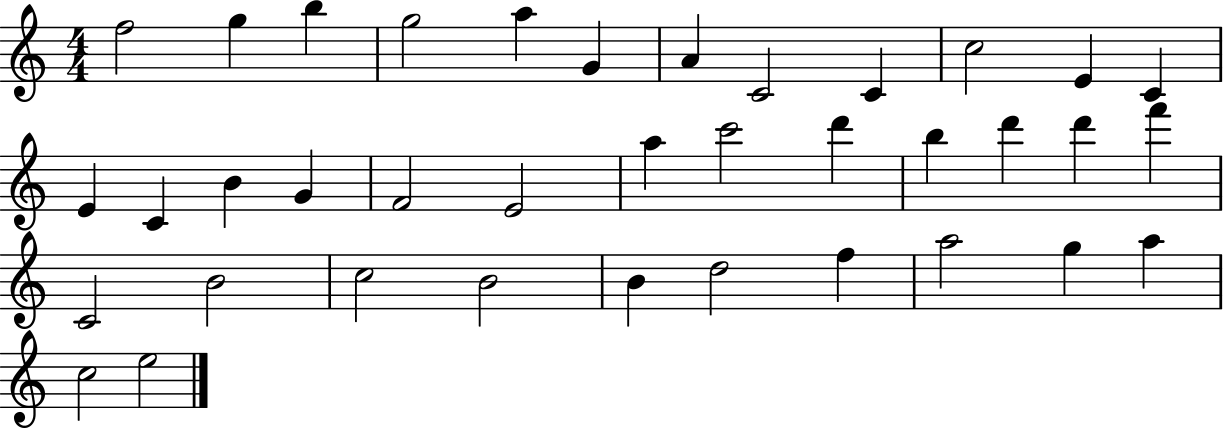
X:1
T:
M:4/4
L:1/8
K:C
f4 g2 b2 | g4 a2 G2 | A2 C4 C2 | c4 E2 C2 |
E2 C2 B2 G2 | F4 E4 | a2 c'4 d'2 | b2 d'2 d'2 f'2 |
C4 B4 | c4 B4 | B2 d4 f2 | a4 g2 a2 |
c4 e4 |]